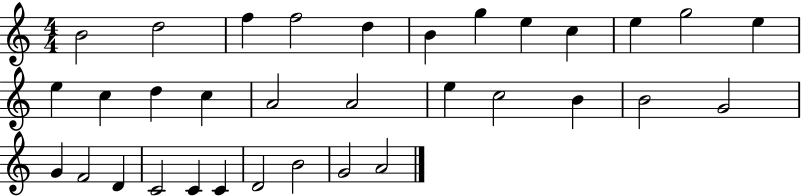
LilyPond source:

{
  \clef treble
  \numericTimeSignature
  \time 4/4
  \key c \major
  b'2 d''2 | f''4 f''2 d''4 | b'4 g''4 e''4 c''4 | e''4 g''2 e''4 | \break e''4 c''4 d''4 c''4 | a'2 a'2 | e''4 c''2 b'4 | b'2 g'2 | \break g'4 f'2 d'4 | c'2 c'4 c'4 | d'2 b'2 | g'2 a'2 | \break \bar "|."
}